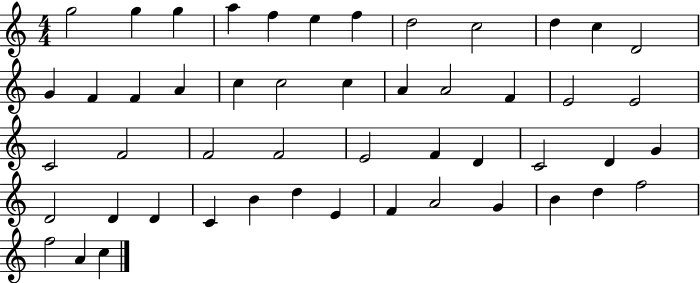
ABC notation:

X:1
T:
M:4/4
L:1/8
K:C
g4 g2 g2 | a2 f2 e2 f2 | d4 c4 | d2 c2 D4 |
G2 F2 F2 A2 | c2 c4 c2 | A2 A4 F2 | E4 E4 |
C4 F4 | F4 F4 | E4 F2 D2 | C4 D2 G2 |
D4 D2 D2 | C2 B2 d2 E2 | F2 A4 G2 | B2 d2 f4 |
f4 A2 c2 |]